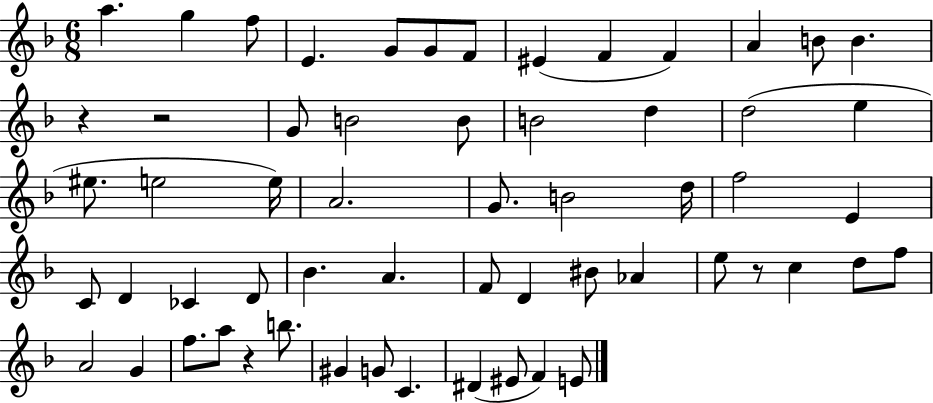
{
  \clef treble
  \numericTimeSignature
  \time 6/8
  \key f \major
  a''4. g''4 f''8 | e'4. g'8 g'8 f'8 | eis'4( f'4 f'4) | a'4 b'8 b'4. | \break r4 r2 | g'8 b'2 b'8 | b'2 d''4 | d''2( e''4 | \break eis''8. e''2 e''16) | a'2. | g'8. b'2 d''16 | f''2 e'4 | \break c'8 d'4 ces'4 d'8 | bes'4. a'4. | f'8 d'4 bis'8 aes'4 | e''8 r8 c''4 d''8 f''8 | \break a'2 g'4 | f''8. a''8 r4 b''8. | gis'4 g'8 c'4. | dis'4( eis'8 f'4) e'8 | \break \bar "|."
}